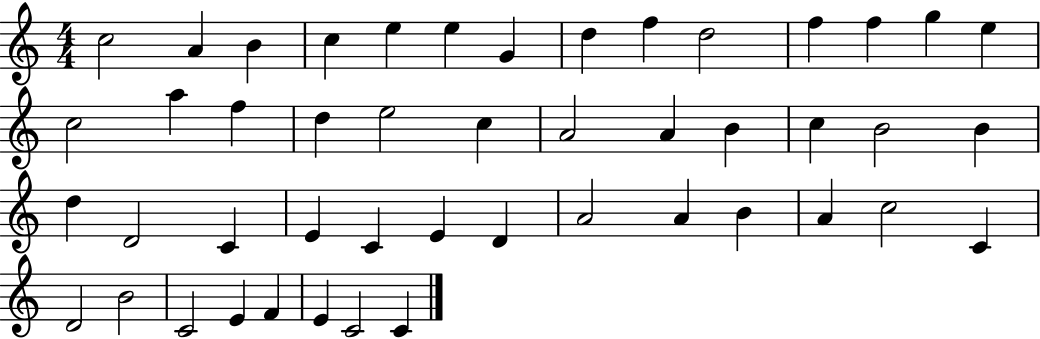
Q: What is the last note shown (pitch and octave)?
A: C4